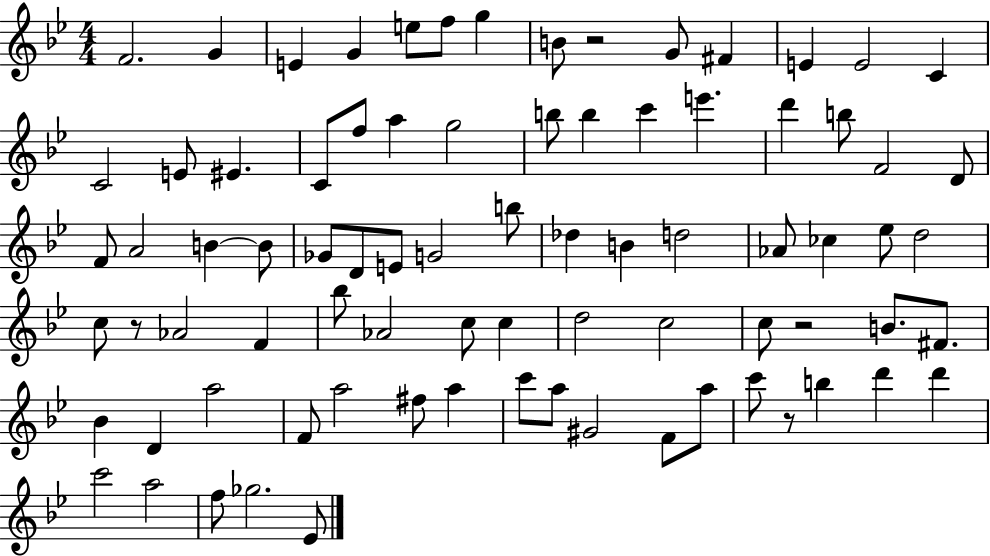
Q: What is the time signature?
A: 4/4